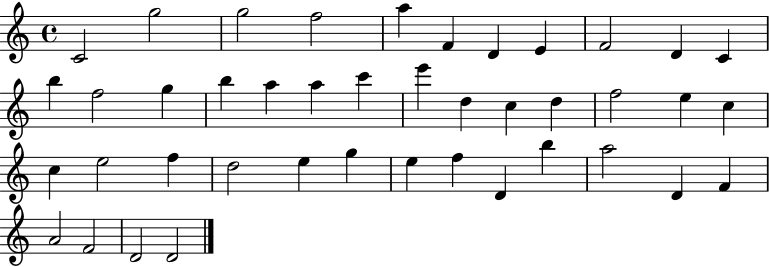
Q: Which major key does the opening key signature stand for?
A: C major